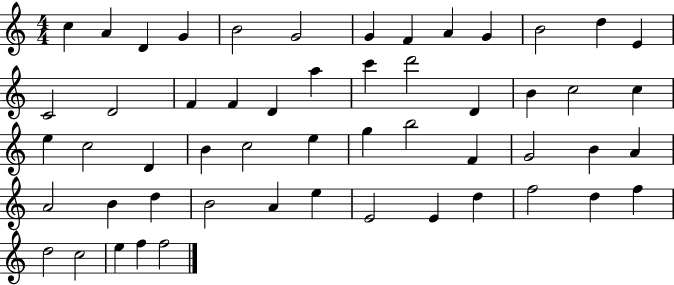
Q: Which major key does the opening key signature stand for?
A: C major